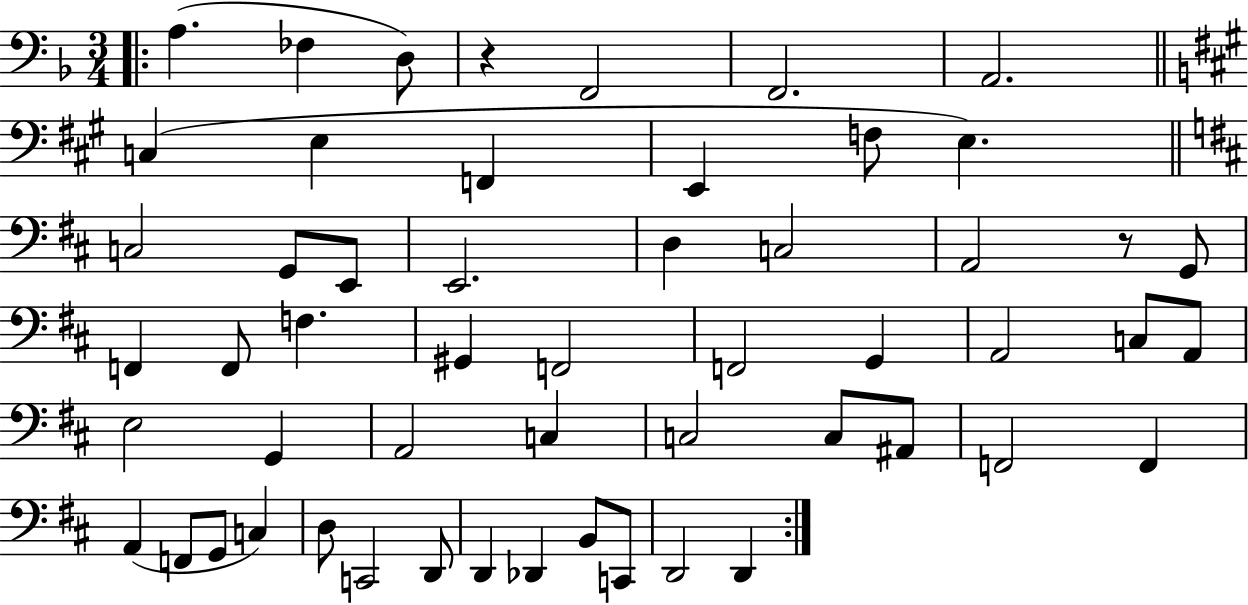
{
  \clef bass
  \numericTimeSignature
  \time 3/4
  \key f \major
  \repeat volta 2 { \bar ".|:" a4.( fes4 d8) | r4 f,2 | f,2. | a,2. | \break \bar "||" \break \key a \major c4( e4 f,4 | e,4 f8 e4.) | \bar "||" \break \key b \minor c2 g,8 e,8 | e,2. | d4 c2 | a,2 r8 g,8 | \break f,4 f,8 f4. | gis,4 f,2 | f,2 g,4 | a,2 c8 a,8 | \break e2 g,4 | a,2 c4 | c2 c8 ais,8 | f,2 f,4 | \break a,4( f,8 g,8 c4) | d8 c,2 d,8 | d,4 des,4 b,8 c,8 | d,2 d,4 | \break }
}